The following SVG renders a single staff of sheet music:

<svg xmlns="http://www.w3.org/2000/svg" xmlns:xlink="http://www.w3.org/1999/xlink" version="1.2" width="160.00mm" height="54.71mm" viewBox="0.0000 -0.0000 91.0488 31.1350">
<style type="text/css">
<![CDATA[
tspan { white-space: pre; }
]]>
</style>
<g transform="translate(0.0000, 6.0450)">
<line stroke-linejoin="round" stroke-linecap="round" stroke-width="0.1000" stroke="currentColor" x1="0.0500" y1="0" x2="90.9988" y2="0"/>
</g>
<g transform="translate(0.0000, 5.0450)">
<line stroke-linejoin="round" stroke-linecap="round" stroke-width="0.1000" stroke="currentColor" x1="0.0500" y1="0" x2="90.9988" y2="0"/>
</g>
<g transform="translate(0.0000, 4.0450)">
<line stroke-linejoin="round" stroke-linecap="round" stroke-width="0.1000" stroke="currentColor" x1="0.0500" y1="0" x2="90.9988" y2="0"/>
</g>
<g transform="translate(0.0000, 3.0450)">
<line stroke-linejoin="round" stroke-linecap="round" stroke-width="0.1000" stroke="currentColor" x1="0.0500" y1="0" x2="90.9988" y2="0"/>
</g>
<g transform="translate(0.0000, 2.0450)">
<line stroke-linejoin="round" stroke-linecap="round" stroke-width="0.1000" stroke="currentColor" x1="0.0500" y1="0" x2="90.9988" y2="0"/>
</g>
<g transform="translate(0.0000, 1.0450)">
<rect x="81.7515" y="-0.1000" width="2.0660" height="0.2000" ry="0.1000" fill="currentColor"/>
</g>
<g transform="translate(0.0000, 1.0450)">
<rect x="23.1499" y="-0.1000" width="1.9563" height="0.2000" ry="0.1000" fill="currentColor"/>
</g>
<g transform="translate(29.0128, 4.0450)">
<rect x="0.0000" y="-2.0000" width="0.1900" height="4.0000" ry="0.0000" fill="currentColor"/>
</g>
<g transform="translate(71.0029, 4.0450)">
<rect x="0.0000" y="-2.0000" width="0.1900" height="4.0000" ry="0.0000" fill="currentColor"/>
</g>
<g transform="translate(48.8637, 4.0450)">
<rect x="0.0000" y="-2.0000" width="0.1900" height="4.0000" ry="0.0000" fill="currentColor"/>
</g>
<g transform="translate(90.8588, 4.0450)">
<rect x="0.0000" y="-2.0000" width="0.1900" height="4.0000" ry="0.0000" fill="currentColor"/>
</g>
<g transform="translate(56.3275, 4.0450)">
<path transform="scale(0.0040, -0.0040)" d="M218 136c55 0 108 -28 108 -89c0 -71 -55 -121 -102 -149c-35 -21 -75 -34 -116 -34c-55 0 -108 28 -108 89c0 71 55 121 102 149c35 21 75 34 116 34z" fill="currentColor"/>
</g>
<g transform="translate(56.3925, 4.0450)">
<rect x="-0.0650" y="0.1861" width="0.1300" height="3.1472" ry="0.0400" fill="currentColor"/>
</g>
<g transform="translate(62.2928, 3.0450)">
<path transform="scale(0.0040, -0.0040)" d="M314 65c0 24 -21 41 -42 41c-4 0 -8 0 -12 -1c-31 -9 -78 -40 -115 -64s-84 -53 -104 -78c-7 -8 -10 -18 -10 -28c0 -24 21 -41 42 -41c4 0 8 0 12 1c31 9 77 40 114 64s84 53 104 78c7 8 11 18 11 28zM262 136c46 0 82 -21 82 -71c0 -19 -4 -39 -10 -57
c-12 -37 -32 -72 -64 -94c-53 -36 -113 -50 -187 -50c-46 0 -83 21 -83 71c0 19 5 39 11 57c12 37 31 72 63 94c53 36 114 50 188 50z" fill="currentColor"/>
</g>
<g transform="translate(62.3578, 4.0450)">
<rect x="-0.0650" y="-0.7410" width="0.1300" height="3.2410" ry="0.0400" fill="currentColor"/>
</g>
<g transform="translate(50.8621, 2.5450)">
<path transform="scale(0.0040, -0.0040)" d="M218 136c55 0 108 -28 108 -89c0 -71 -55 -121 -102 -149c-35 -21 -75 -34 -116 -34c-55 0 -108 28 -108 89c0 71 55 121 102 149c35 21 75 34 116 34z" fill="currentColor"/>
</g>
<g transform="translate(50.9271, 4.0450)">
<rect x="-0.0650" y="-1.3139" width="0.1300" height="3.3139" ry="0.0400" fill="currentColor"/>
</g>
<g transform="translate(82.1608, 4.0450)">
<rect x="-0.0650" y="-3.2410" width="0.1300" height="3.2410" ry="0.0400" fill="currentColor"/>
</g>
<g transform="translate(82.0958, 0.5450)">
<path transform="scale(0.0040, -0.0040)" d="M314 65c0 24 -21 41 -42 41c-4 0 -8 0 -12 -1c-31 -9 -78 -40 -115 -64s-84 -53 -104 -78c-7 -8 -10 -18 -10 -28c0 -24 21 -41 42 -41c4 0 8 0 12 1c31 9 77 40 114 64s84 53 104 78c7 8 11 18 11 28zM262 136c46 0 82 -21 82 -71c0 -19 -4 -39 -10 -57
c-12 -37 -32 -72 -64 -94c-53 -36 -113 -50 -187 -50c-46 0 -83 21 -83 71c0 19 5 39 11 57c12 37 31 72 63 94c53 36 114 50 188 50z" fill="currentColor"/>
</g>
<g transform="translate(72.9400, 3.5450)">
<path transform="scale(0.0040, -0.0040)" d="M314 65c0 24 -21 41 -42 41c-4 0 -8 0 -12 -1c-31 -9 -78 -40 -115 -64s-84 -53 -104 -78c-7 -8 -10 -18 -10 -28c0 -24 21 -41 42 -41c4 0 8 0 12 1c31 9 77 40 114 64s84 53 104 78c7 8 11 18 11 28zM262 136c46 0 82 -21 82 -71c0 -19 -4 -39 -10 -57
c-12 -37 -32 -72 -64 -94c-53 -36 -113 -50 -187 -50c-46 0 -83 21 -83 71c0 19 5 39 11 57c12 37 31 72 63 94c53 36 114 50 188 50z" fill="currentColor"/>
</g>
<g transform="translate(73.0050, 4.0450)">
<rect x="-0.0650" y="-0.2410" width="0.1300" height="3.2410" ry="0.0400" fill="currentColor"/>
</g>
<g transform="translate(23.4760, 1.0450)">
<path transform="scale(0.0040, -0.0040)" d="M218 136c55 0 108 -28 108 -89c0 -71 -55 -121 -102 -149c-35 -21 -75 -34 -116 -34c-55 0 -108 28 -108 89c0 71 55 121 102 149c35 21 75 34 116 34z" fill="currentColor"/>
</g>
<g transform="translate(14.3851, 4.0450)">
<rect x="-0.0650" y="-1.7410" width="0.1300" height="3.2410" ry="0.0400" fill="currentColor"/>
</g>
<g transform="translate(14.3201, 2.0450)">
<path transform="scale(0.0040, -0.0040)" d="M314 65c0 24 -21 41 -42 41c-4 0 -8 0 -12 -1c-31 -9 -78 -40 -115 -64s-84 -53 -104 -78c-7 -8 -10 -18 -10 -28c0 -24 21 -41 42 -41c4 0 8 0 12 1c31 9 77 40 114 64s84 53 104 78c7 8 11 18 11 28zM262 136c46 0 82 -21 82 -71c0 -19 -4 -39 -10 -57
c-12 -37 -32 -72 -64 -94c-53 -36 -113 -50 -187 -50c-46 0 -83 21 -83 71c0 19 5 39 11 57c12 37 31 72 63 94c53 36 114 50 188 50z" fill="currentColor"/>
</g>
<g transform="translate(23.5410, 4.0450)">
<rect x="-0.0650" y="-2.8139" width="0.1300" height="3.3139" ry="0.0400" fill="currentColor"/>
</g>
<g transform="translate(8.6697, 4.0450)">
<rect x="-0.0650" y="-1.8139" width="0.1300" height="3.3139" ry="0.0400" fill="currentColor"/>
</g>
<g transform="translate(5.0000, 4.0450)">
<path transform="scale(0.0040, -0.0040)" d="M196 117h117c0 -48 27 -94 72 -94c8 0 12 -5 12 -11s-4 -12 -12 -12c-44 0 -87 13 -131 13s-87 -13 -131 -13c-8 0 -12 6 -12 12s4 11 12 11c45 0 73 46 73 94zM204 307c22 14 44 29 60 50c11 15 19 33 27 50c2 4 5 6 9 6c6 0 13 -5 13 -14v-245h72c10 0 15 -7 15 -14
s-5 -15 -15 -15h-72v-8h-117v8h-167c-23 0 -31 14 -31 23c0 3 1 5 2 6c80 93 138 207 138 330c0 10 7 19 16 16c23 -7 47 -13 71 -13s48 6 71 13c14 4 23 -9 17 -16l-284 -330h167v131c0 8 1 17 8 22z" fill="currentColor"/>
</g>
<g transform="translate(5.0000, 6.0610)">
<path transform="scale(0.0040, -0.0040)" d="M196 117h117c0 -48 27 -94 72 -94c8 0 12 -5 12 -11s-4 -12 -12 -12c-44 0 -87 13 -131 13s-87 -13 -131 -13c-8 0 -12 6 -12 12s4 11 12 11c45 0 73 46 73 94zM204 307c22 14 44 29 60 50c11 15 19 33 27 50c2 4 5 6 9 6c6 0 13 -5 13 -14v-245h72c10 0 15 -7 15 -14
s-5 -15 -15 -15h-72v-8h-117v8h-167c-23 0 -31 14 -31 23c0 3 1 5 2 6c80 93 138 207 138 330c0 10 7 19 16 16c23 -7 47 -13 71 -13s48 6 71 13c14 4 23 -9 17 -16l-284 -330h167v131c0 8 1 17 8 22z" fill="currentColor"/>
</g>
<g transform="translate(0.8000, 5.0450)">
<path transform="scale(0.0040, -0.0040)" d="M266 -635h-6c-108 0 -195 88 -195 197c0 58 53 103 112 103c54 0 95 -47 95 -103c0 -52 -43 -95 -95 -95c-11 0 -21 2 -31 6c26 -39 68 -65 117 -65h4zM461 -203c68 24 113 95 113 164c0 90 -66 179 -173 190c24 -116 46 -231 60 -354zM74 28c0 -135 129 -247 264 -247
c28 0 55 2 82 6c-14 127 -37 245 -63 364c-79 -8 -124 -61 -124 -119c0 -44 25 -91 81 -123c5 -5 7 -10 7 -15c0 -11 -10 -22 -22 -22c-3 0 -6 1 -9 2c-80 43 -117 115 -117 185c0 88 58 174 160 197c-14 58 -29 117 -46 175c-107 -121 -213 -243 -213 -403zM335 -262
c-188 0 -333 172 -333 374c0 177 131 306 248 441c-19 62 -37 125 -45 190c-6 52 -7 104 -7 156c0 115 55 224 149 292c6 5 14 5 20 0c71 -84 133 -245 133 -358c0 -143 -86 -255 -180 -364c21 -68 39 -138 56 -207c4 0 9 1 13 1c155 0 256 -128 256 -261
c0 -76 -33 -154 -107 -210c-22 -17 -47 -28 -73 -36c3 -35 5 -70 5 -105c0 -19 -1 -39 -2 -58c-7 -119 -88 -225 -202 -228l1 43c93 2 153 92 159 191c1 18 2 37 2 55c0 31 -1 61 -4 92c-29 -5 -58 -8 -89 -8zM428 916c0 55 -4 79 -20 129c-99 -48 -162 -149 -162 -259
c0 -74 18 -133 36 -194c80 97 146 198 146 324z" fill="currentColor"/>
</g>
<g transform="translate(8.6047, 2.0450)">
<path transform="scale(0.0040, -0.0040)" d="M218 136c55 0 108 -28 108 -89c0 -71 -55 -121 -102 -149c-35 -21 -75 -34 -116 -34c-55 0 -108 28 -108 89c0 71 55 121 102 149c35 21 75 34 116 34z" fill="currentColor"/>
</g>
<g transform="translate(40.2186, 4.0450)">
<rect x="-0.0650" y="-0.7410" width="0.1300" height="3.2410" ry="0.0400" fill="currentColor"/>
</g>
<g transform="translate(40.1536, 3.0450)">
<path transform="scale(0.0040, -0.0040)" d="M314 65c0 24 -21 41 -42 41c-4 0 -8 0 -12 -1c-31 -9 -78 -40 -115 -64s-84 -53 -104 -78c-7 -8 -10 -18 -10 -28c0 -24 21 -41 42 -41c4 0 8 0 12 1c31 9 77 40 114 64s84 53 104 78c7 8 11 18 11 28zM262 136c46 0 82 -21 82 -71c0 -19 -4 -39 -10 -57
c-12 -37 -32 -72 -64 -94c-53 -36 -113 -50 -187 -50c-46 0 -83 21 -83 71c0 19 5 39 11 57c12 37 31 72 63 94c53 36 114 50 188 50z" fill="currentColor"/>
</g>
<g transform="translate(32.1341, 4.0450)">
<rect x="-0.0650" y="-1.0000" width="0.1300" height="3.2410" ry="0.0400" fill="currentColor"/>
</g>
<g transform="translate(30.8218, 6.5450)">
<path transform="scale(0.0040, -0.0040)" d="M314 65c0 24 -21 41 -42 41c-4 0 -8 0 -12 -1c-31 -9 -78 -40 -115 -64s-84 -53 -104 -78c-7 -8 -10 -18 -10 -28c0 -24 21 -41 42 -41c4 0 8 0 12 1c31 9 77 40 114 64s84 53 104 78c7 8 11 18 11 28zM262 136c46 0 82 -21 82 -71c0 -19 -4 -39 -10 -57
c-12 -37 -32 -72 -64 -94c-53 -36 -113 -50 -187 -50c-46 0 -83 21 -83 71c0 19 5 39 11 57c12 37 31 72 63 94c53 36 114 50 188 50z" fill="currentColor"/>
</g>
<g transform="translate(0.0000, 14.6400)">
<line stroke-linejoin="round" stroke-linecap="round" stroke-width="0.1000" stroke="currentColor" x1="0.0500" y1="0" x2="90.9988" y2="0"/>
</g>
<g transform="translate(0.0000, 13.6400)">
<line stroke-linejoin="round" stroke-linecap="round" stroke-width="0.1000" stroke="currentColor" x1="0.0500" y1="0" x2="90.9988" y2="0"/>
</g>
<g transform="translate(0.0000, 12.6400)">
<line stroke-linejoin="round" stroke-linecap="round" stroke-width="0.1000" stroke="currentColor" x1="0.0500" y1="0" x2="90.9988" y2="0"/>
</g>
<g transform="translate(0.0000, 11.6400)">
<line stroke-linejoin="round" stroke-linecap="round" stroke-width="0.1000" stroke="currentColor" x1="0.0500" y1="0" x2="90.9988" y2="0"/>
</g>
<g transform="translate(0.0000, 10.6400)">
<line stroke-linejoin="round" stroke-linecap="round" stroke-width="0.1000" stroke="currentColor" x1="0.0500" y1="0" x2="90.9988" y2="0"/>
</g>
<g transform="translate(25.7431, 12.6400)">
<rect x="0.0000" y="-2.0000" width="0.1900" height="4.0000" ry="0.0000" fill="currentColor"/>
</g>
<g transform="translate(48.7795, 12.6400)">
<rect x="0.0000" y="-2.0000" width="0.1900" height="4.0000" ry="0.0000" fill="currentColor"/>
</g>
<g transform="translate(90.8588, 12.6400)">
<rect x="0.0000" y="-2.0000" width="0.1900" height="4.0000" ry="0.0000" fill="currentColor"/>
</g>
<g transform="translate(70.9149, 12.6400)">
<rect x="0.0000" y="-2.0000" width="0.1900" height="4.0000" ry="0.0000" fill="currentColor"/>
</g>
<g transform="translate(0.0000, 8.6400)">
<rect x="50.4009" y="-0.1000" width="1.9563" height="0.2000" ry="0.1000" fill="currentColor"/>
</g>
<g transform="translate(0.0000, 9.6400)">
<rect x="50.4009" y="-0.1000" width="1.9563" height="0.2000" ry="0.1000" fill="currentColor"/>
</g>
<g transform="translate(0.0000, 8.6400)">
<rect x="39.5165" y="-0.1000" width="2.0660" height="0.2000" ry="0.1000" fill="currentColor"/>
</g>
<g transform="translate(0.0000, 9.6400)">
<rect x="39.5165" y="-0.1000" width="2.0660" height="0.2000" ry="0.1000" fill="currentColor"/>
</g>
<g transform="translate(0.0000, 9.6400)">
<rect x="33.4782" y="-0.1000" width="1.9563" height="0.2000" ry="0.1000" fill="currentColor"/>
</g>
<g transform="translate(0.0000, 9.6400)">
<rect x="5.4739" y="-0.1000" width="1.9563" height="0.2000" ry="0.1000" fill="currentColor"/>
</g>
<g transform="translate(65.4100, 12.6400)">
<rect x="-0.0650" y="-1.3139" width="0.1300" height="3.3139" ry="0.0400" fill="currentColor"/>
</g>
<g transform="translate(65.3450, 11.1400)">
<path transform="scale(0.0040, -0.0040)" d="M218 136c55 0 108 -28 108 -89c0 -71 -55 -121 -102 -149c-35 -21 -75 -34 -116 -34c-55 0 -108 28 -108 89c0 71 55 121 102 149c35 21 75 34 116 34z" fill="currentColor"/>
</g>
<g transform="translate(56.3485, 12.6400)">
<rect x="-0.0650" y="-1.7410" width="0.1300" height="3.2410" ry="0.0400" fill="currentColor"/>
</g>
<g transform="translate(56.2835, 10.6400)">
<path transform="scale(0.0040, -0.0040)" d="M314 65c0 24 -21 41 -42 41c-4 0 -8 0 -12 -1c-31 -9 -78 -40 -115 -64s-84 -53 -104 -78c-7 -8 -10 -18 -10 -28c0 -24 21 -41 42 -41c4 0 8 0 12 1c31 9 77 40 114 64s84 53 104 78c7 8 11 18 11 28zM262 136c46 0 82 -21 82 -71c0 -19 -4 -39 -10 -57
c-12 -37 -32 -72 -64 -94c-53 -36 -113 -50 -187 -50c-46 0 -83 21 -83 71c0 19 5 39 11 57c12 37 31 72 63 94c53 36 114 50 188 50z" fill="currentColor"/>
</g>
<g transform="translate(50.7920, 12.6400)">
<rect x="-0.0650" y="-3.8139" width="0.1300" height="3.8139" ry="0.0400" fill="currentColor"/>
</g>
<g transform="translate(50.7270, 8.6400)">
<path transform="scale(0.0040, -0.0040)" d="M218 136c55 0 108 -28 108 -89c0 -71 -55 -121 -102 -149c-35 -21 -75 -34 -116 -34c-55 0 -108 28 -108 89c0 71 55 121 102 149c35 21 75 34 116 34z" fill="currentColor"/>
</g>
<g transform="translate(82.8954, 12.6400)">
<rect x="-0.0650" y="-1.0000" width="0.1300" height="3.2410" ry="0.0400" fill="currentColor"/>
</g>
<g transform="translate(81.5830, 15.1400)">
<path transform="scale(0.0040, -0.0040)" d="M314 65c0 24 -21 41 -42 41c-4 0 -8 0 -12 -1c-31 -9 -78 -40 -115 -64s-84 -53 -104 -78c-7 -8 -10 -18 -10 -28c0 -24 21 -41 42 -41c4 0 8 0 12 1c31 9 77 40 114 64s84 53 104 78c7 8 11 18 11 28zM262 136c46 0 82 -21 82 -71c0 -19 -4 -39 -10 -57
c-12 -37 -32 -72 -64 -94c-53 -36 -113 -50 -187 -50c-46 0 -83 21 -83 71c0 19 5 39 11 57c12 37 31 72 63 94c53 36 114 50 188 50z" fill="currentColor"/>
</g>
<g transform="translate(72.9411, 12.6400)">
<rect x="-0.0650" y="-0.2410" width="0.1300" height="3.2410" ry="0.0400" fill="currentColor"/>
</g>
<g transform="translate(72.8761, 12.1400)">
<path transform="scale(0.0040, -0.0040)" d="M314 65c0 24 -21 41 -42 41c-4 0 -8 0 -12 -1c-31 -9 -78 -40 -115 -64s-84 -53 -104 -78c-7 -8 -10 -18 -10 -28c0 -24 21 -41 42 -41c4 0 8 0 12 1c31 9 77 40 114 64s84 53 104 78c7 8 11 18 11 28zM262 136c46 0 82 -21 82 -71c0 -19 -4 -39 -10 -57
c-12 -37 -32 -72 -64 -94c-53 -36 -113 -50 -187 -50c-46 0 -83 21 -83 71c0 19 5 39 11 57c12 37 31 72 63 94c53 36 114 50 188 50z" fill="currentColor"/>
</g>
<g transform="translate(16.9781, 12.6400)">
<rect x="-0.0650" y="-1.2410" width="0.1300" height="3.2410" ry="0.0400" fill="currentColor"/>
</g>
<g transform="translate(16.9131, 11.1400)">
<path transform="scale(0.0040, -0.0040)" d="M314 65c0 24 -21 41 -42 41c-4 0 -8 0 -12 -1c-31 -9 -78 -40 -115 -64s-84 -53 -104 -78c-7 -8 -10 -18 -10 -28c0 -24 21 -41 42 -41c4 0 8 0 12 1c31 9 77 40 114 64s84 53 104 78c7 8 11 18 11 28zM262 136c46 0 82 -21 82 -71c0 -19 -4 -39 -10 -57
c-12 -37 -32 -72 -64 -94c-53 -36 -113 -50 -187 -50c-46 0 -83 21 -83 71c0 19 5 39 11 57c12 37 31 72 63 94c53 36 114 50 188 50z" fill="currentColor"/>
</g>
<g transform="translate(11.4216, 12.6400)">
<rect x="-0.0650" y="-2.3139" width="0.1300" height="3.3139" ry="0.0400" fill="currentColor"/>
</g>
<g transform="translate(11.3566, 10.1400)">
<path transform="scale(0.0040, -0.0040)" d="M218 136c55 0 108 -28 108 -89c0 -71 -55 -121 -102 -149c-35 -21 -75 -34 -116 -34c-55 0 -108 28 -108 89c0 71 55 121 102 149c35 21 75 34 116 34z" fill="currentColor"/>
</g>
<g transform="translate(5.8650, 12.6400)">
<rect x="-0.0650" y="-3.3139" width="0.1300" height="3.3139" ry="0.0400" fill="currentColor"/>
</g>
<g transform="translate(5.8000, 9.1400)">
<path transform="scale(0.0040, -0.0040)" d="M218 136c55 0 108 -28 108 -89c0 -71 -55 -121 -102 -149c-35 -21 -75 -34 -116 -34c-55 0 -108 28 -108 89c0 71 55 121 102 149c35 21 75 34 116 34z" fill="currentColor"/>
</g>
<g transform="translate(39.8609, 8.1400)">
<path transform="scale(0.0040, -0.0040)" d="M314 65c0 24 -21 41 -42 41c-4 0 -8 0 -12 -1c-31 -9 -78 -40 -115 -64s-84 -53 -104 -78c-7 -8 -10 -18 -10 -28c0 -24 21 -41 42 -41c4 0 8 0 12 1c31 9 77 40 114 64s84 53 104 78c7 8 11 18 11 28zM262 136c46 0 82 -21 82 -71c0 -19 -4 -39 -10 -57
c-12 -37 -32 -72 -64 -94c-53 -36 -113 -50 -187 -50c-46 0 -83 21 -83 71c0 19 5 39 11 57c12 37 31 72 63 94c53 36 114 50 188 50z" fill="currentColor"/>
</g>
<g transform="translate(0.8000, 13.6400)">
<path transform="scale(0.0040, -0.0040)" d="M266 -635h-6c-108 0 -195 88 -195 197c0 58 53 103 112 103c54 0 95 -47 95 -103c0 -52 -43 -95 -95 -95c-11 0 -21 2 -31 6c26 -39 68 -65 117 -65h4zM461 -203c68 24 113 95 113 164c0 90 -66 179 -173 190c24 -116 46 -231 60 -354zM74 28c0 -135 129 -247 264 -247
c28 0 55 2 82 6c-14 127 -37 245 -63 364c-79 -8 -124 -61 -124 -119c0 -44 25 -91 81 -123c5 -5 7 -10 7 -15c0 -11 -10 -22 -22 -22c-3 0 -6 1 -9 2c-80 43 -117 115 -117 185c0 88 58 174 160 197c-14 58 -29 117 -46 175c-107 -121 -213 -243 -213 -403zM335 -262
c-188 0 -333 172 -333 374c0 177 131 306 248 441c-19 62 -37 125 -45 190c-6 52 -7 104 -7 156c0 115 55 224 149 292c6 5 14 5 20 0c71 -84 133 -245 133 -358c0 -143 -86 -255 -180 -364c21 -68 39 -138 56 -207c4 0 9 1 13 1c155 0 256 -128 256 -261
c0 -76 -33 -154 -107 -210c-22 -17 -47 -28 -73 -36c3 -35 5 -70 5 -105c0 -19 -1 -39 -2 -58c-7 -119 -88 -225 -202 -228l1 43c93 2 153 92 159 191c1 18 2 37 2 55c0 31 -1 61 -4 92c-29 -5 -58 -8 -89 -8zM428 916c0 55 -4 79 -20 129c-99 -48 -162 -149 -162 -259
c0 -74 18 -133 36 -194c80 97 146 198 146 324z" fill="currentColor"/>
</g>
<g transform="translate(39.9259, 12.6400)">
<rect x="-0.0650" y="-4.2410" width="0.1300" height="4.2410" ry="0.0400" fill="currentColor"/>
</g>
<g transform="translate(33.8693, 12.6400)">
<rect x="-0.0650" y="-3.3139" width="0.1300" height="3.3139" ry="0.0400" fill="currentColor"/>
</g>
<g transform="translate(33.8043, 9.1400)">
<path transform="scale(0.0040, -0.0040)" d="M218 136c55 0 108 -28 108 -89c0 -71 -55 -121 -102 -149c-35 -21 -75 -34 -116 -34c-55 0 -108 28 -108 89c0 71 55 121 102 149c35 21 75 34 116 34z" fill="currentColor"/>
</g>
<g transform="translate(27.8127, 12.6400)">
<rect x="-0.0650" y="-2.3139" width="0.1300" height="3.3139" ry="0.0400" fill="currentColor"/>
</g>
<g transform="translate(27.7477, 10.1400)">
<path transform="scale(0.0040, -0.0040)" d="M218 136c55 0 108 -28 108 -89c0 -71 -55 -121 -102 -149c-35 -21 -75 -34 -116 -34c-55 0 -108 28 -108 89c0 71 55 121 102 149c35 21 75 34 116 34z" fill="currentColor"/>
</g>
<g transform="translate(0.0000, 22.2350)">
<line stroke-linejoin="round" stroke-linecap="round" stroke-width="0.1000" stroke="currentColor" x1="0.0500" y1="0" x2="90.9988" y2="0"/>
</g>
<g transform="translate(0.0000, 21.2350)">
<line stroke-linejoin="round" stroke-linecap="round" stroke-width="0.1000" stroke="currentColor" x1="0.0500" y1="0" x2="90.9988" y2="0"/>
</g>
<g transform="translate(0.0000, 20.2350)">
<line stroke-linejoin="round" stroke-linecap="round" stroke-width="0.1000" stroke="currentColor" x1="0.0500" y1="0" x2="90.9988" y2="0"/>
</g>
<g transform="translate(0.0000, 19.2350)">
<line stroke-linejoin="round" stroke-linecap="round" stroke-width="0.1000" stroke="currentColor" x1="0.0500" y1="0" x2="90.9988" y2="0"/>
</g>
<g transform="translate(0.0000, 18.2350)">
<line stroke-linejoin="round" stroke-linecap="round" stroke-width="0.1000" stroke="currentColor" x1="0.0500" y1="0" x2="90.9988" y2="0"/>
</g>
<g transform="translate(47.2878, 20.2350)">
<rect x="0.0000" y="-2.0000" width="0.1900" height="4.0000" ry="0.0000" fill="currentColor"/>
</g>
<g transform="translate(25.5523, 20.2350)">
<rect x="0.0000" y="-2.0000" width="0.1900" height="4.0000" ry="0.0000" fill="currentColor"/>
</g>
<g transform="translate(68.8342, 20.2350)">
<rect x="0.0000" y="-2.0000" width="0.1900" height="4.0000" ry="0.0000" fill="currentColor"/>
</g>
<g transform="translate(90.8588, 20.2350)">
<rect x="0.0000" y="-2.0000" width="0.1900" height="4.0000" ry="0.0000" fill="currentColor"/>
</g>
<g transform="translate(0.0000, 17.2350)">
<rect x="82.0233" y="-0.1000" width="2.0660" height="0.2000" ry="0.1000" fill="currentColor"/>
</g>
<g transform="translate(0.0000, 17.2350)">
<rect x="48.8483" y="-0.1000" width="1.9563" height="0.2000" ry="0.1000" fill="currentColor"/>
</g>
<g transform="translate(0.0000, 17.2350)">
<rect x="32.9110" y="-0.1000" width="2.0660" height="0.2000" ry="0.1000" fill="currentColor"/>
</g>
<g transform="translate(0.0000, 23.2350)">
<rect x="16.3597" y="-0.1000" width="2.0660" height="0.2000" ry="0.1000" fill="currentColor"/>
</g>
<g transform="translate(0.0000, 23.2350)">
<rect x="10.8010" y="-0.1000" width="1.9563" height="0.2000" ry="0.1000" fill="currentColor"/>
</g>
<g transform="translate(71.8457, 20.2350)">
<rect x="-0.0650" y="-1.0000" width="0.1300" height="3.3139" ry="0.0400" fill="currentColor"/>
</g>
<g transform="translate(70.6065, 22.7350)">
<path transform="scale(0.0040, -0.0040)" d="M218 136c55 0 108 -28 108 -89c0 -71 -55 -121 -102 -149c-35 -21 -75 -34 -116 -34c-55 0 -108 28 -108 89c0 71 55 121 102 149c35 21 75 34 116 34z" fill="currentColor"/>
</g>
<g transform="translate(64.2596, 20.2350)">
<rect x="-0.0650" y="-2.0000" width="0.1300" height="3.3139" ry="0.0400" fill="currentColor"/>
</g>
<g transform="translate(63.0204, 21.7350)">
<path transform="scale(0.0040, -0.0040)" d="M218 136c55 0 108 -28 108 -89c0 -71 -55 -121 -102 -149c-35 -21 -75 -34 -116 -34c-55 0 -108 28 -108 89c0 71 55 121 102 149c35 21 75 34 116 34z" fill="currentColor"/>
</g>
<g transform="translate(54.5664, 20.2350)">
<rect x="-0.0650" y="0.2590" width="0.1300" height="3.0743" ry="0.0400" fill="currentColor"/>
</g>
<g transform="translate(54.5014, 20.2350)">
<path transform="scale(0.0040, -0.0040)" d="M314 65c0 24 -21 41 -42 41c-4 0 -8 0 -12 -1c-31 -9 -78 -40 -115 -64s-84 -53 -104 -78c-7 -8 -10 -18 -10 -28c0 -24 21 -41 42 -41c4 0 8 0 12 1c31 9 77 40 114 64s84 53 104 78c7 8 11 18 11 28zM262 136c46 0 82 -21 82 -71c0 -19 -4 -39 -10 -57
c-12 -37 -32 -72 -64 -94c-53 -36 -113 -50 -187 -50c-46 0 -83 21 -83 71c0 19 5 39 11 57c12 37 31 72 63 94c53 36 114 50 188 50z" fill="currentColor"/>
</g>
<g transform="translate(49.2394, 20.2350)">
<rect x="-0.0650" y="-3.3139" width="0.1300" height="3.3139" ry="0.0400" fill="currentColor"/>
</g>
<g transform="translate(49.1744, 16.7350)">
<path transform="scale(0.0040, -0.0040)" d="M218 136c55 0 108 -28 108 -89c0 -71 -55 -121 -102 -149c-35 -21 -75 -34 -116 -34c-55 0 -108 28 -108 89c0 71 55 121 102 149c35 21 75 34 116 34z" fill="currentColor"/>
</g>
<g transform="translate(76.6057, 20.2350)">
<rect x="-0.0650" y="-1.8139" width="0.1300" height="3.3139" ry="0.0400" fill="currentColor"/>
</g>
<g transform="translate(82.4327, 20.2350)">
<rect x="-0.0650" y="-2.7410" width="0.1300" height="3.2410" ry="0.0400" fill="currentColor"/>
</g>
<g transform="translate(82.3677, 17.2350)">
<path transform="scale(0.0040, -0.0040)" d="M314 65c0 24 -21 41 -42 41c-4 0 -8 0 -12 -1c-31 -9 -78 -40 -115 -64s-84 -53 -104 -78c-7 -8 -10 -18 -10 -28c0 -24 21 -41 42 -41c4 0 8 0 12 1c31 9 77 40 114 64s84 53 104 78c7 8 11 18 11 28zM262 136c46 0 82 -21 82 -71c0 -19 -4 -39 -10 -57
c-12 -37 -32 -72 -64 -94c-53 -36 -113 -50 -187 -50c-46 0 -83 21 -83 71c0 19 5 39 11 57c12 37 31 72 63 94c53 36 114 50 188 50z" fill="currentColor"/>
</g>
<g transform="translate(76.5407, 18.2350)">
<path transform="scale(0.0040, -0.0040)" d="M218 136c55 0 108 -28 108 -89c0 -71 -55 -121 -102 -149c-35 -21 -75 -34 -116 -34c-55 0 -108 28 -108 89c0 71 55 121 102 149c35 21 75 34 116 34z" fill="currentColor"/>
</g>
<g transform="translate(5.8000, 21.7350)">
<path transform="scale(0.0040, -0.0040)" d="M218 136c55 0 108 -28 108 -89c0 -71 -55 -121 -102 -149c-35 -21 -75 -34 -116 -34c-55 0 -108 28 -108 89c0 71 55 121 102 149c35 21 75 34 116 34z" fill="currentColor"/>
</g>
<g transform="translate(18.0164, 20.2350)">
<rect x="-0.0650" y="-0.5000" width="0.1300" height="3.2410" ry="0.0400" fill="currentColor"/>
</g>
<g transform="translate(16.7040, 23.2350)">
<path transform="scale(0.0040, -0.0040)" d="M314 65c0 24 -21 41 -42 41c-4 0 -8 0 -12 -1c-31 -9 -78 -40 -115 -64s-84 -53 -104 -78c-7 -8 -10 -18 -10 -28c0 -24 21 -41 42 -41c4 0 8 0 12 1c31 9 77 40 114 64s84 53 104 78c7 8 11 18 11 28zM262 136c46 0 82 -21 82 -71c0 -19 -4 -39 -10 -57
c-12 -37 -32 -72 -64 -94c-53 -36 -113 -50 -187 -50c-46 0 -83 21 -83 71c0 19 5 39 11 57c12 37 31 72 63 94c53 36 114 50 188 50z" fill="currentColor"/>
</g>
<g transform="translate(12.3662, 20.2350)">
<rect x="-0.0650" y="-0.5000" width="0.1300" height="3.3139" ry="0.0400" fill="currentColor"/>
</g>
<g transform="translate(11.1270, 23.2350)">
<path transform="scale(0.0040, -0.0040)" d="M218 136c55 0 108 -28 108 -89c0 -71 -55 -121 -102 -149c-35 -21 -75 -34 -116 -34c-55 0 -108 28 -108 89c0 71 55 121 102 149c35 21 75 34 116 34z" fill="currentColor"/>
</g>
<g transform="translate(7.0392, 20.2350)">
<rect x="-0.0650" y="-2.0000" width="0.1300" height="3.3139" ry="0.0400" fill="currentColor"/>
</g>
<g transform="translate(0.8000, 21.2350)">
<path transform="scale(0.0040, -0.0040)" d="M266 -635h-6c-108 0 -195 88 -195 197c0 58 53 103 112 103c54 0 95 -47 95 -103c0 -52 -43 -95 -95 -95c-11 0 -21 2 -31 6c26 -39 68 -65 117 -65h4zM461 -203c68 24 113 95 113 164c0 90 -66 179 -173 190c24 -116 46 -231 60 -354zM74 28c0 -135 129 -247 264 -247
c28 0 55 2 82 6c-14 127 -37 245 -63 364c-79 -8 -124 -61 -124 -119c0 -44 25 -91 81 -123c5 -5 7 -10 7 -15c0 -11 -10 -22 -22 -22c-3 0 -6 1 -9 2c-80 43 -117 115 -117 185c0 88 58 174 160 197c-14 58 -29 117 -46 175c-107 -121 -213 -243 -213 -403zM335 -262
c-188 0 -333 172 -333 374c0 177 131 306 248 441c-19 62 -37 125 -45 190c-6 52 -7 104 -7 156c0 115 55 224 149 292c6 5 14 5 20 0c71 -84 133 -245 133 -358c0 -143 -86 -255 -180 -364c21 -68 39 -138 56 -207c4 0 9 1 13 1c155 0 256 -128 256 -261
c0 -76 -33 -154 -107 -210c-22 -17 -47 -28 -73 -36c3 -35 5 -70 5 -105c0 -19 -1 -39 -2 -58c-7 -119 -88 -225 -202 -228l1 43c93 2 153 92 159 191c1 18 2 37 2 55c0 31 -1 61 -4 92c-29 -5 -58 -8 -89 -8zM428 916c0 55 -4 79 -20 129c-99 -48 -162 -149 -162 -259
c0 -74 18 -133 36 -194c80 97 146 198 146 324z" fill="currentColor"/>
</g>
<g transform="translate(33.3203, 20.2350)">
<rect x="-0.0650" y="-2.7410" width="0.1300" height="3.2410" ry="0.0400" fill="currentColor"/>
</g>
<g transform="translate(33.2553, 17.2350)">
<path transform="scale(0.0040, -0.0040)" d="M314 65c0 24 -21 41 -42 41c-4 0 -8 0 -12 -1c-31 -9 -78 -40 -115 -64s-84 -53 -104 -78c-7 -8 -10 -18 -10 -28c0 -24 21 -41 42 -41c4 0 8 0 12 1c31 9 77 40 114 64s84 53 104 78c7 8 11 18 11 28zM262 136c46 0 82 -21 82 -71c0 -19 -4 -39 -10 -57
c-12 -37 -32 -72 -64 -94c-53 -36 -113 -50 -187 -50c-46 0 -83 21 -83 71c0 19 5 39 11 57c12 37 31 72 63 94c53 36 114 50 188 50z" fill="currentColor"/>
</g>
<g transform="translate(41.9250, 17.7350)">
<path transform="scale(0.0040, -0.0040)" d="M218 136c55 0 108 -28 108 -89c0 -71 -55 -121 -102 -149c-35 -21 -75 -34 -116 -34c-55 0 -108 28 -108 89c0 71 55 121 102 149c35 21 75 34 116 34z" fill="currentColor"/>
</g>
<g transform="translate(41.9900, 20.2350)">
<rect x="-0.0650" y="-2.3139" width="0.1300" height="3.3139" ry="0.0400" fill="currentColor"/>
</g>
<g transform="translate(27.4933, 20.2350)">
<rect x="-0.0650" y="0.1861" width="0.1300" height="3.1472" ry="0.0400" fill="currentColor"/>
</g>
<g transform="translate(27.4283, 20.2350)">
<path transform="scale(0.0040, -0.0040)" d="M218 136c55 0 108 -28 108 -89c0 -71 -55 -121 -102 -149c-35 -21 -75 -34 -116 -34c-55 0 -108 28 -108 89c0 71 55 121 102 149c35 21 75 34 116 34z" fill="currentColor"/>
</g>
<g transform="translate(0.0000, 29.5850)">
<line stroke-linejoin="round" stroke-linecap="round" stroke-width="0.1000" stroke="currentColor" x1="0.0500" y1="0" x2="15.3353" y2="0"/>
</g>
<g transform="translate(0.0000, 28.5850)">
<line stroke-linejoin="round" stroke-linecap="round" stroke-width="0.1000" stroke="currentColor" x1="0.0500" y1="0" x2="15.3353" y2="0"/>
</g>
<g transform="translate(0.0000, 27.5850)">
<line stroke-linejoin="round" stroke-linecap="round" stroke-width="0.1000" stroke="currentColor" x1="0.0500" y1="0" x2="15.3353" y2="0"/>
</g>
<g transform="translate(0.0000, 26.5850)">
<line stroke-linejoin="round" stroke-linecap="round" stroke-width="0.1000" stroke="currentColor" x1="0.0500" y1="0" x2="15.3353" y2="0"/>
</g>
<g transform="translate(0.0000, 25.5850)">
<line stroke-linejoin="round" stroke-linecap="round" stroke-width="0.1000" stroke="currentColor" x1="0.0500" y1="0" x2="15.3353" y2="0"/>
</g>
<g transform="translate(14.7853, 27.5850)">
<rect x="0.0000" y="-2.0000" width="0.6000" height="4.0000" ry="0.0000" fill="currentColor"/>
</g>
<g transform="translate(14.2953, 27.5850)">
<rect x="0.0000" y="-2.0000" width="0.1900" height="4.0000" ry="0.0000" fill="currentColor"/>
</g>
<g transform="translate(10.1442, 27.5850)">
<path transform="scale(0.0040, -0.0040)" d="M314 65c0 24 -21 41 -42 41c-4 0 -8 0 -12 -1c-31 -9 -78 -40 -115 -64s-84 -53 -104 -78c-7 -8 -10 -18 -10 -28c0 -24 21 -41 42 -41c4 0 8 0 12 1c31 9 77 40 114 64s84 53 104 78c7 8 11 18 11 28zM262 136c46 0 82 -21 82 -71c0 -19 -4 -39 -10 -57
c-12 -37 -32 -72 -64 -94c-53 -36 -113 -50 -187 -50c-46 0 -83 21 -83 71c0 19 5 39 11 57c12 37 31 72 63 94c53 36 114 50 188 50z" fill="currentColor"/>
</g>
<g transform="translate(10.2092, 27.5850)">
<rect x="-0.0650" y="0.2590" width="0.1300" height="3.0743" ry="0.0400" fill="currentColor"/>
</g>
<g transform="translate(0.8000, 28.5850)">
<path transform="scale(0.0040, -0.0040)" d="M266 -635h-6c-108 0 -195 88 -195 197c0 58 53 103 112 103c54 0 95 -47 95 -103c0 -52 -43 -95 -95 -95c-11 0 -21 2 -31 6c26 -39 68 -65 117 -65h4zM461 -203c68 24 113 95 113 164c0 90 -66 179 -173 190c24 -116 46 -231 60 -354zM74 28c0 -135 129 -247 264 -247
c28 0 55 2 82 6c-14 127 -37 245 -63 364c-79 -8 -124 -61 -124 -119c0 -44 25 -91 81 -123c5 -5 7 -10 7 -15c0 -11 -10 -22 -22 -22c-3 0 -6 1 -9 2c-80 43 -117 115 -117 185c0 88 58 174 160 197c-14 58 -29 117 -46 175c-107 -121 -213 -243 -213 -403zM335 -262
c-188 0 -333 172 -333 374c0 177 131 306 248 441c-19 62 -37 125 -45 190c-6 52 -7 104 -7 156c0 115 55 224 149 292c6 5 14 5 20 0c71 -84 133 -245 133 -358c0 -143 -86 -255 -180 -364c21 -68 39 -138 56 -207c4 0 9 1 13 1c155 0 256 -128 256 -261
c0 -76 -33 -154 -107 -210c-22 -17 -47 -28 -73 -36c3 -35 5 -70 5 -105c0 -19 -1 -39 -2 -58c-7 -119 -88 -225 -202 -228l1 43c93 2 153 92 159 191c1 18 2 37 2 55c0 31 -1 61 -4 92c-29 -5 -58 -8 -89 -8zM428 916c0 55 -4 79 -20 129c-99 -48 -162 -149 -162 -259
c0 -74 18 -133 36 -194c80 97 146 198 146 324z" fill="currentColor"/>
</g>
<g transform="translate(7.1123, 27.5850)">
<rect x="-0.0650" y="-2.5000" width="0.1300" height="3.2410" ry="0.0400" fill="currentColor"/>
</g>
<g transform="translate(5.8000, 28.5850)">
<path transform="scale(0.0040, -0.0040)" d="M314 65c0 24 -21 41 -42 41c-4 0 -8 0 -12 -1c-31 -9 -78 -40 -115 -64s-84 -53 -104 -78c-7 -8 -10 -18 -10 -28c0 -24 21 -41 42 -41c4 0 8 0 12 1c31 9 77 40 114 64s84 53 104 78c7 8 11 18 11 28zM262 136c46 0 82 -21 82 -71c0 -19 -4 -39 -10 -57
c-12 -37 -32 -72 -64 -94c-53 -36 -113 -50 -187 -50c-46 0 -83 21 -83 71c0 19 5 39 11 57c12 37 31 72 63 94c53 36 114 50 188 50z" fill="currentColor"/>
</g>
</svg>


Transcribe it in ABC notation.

X:1
T:
M:4/4
L:1/8
K:C
f2 f4 a2 | D4 d4 | e2 B2 d4 | c4 b4 |
b2 g2 e4 | g2 b2 d'4 | c'2 f4 e2 | c4 D4 |
F2 C2 C4 | B2 a4 g2 | b2 B4 F2 | D2 f2 a4 |
G4 B4 |]